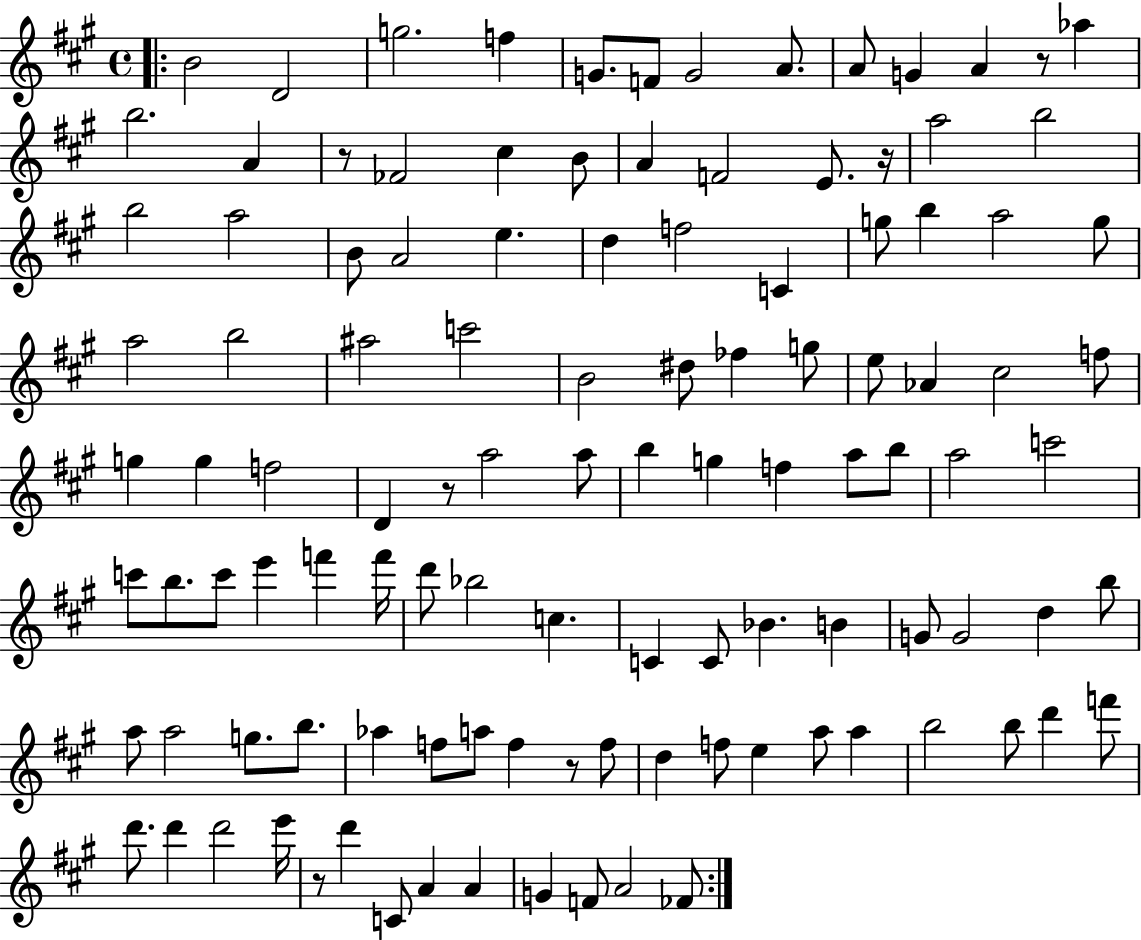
X:1
T:
M:C
L:1/8
K:A
|: B4 D4 | =g6 =f2 | =G3/2 =F =G4 A3/2 | A =G2 A2 z _a2 |
b6 A2 | z _F4 c2 B | A2 =F4 E3/2 z/2 | a4 b4 |
b4 a4 | B A4 e3 | d2 =f4 =C2 | =g b2 a4 =g |
a4 b4 | ^a4 =c'4 | B4 ^d _f2 =g | e _A2 c4 =f |
=g2 =g2 =f4 | D2 z a4 a | b2 =g2 =f2 a b | a4 =c'4 |
=c' b3/2 =c' e'2 =f'2 =f'/2 | d' _b4 =c3 | =C2 =C _B3 =B2 | =G =G4 d2 b |
a a4 =g3/2 b3/2 | _a2 =f =a =f2 z =f | d2 =f e2 a a2 | b4 b d'2 =f' |
d'3/2 d'2 d'4 e'/2 | z d'2 =C A2 A2 | =G2 =F A4 _F :|